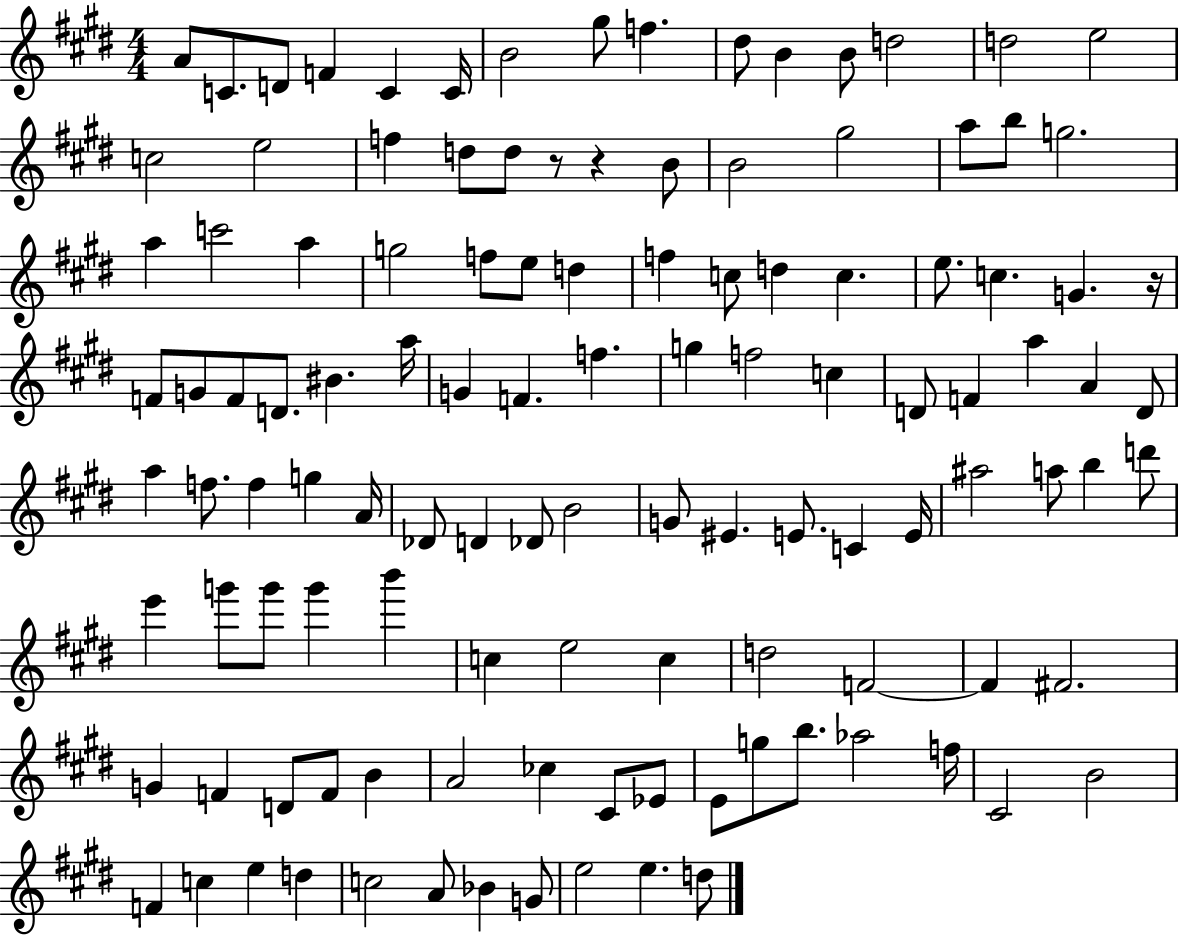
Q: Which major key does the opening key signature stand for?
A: E major